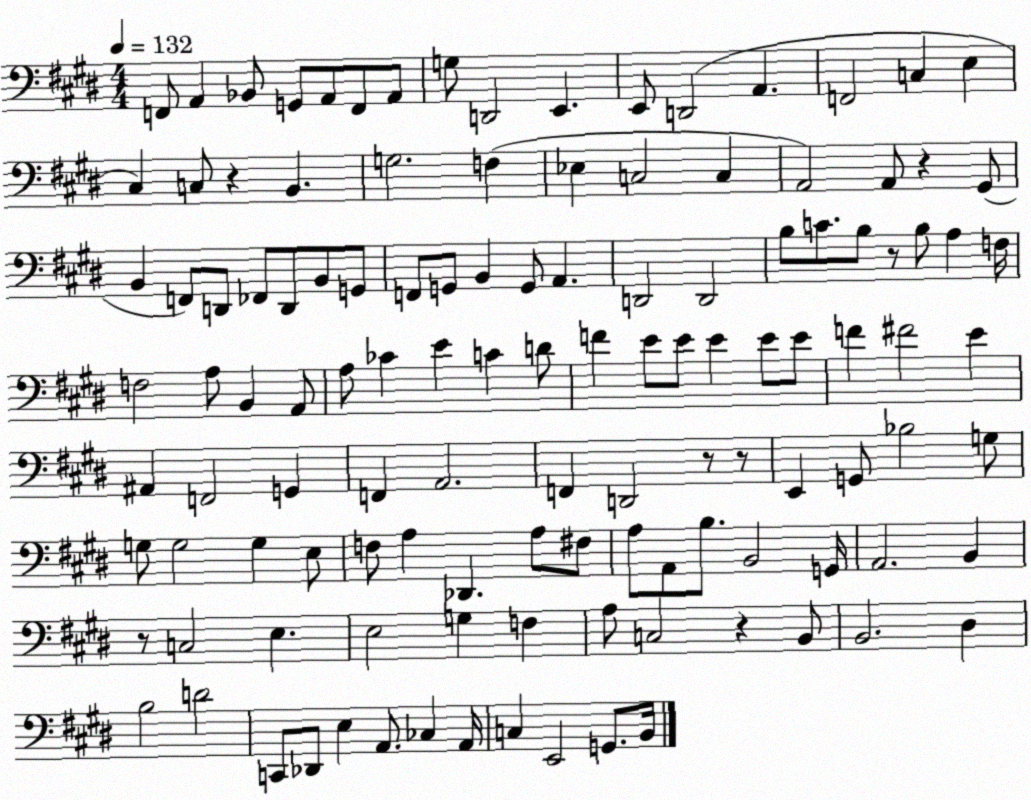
X:1
T:
M:4/4
L:1/8
Q:1/4=132
K:E clef=bass
=F,, A,,2 _B,, =G,, A,, =F,, A,, | =G, =D,,4 E,,3 | E,, (=D,,4 A,,3 | =F,,4 =C,2 E,2 |
C,2) =C, z2 B,,3 | =G,6 (=F,2 | _E,2 =C,4 =C,2 | A,,4) A,, z2 (G,, |
B,,2 =F,,) =D,, _F,, =D,, B,, =G,, | =F,, =G,, B,,2 =G,, A,,3 | =D,,4 =D,,4 | B, =C3/2 B, z B, A,2 =F,/2 |
=F,4 A, B,,2 A,, | A, _C2 E2 =C2 =D | =F2 E E E2 E E | =F2 ^F4 E2 |
^A,,2 =F,,4 =G,,2 | =F,,2 A,,6 | =F,,2 =D,,4 z z | E,,2 =G,, _B,4 =G, |
=G, =G,4 =G,2 E, | =F, A,2 _D,,3 A, ^F, | A, A,, B,3/2 B,,4 =G,,/2 | A,,6 B,,2 |
z =C,4 E,3 | E,4 =G,2 =F,2 | A, =C,4 z2 B,, | B,,6 D,2 |
B,4 =D4 | =C,, _D,, E,2 A,,3/2 _C,2 A,,/2 | =C,2 E,,4 =G,,3/2 B,,/2 |]